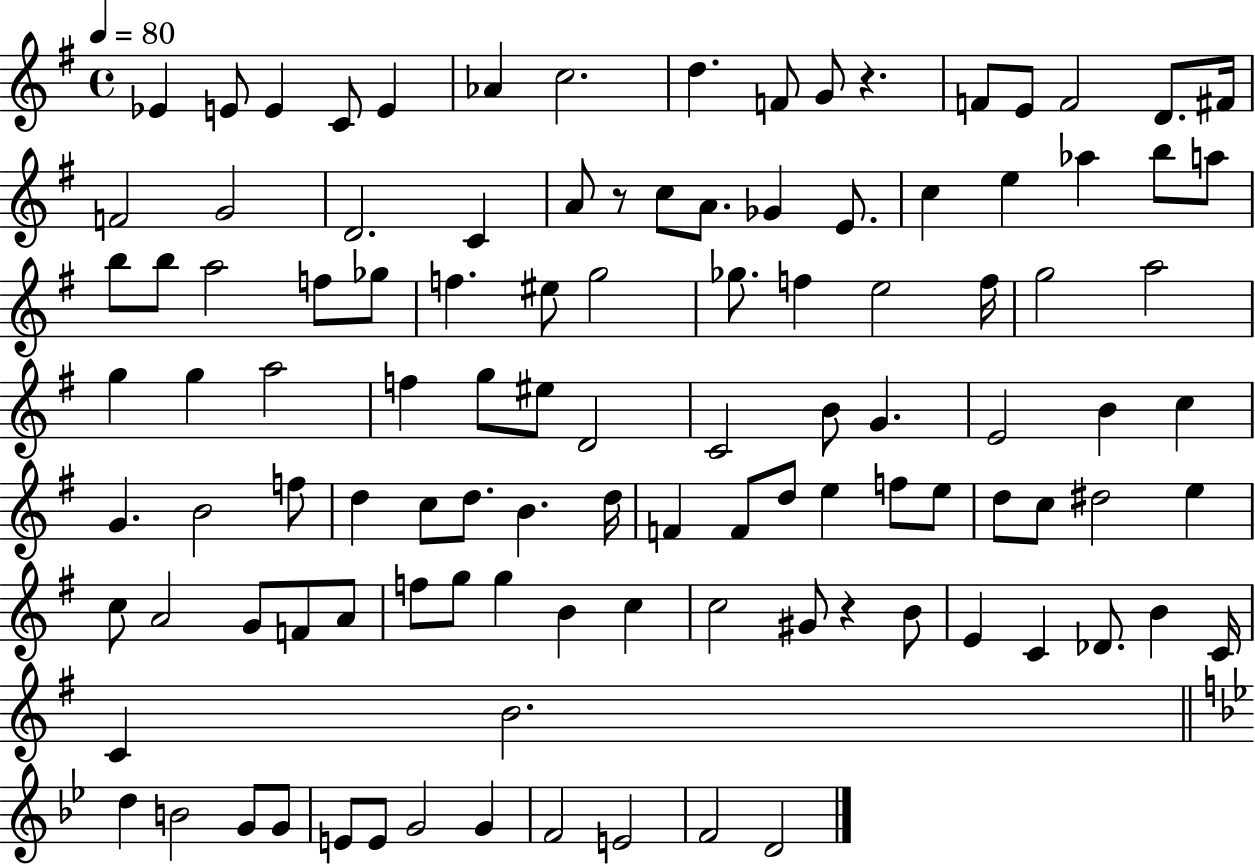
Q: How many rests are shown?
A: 3